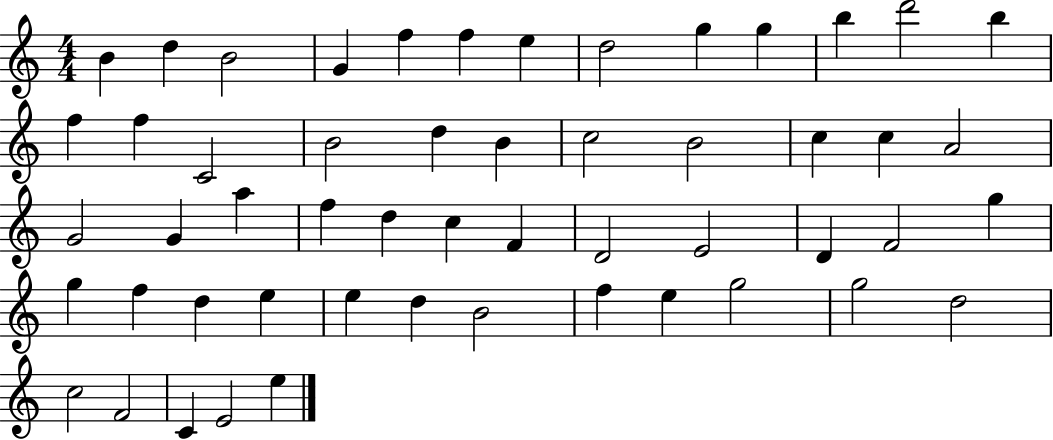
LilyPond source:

{
  \clef treble
  \numericTimeSignature
  \time 4/4
  \key c \major
  b'4 d''4 b'2 | g'4 f''4 f''4 e''4 | d''2 g''4 g''4 | b''4 d'''2 b''4 | \break f''4 f''4 c'2 | b'2 d''4 b'4 | c''2 b'2 | c''4 c''4 a'2 | \break g'2 g'4 a''4 | f''4 d''4 c''4 f'4 | d'2 e'2 | d'4 f'2 g''4 | \break g''4 f''4 d''4 e''4 | e''4 d''4 b'2 | f''4 e''4 g''2 | g''2 d''2 | \break c''2 f'2 | c'4 e'2 e''4 | \bar "|."
}